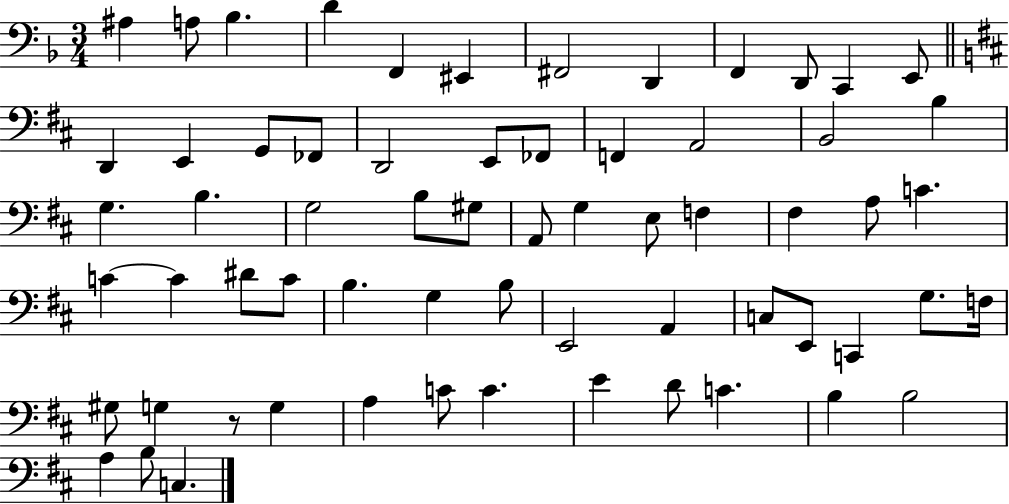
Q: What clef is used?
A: bass